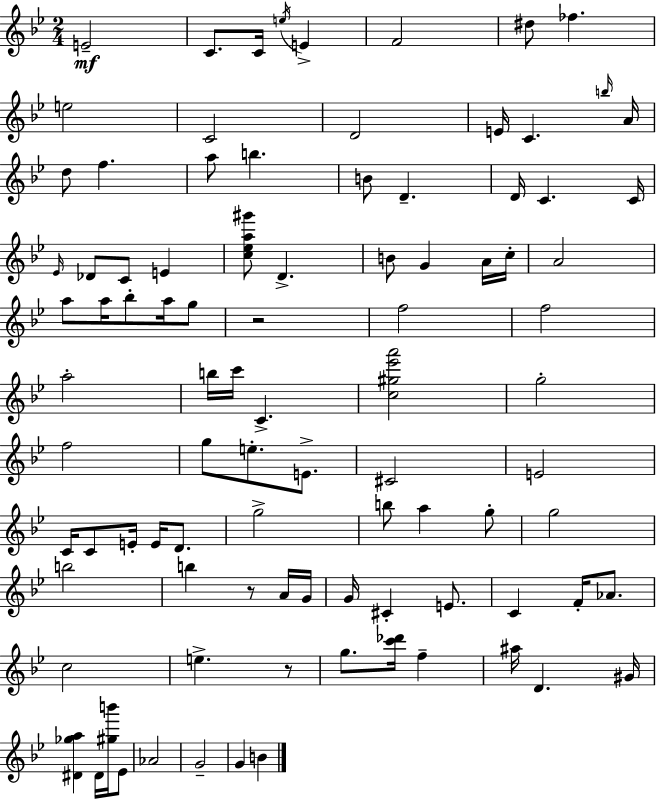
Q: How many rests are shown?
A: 3